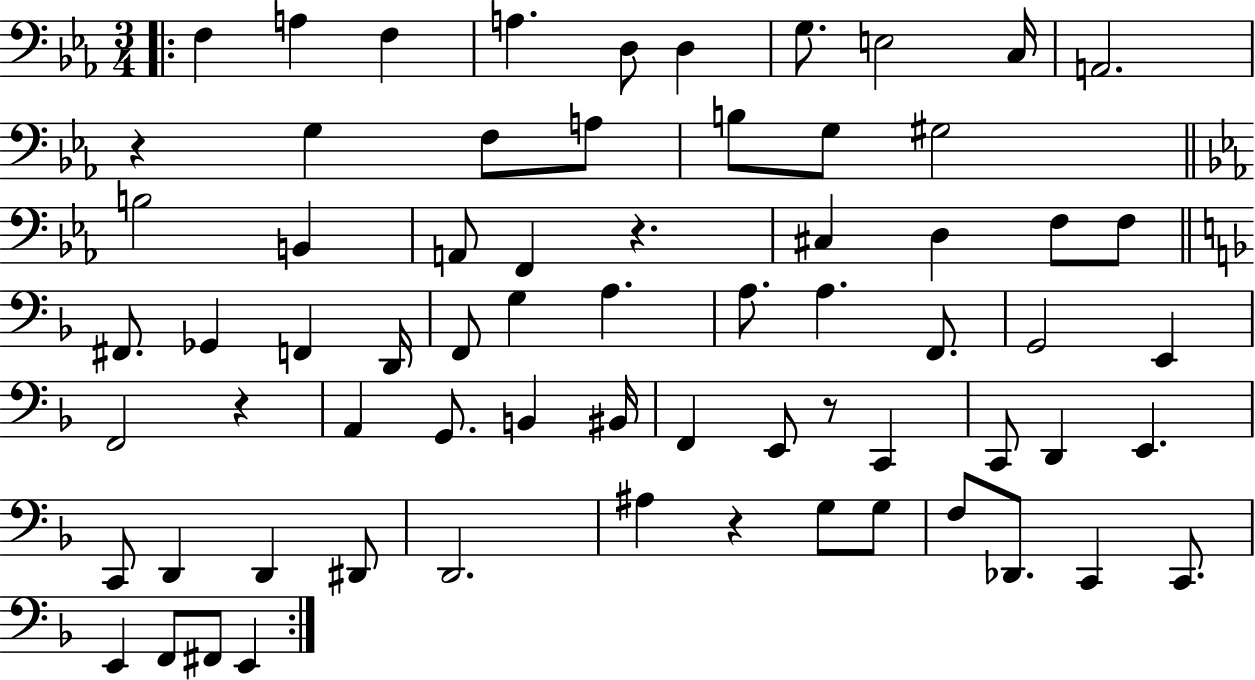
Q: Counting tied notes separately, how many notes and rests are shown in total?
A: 68